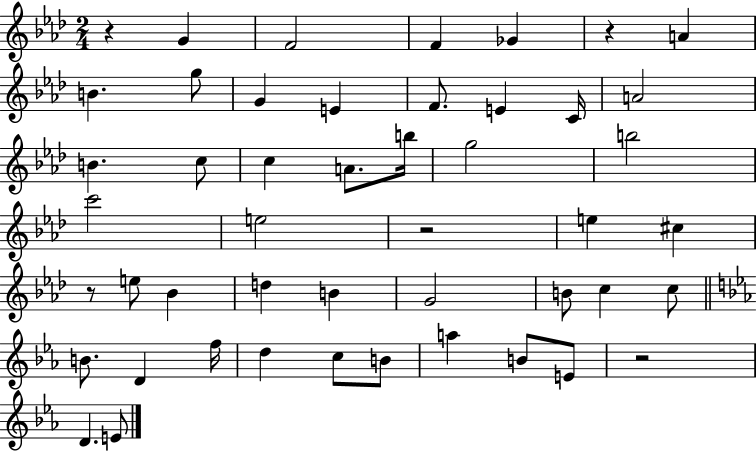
R/q G4/q F4/h F4/q Gb4/q R/q A4/q B4/q. G5/e G4/q E4/q F4/e. E4/q C4/s A4/h B4/q. C5/e C5/q A4/e. B5/s G5/h B5/h C6/h E5/h R/h E5/q C#5/q R/e E5/e Bb4/q D5/q B4/q G4/h B4/e C5/q C5/e B4/e. D4/q F5/s D5/q C5/e B4/e A5/q B4/e E4/e R/h D4/q. E4/e